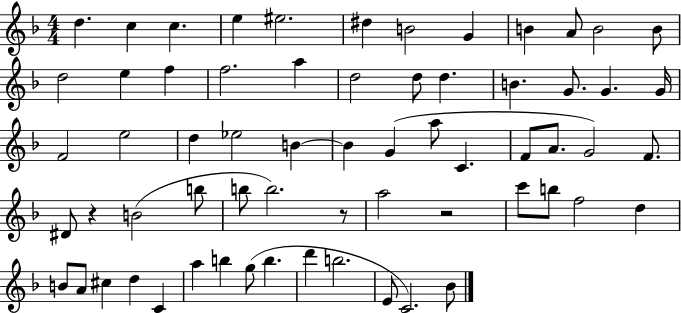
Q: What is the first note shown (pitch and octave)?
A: D5